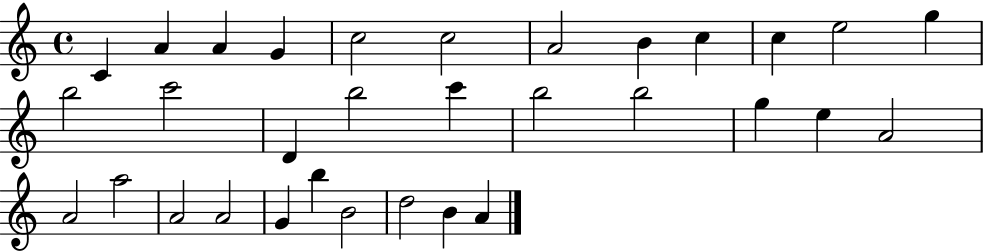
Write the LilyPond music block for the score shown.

{
  \clef treble
  \time 4/4
  \defaultTimeSignature
  \key c \major
  c'4 a'4 a'4 g'4 | c''2 c''2 | a'2 b'4 c''4 | c''4 e''2 g''4 | \break b''2 c'''2 | d'4 b''2 c'''4 | b''2 b''2 | g''4 e''4 a'2 | \break a'2 a''2 | a'2 a'2 | g'4 b''4 b'2 | d''2 b'4 a'4 | \break \bar "|."
}